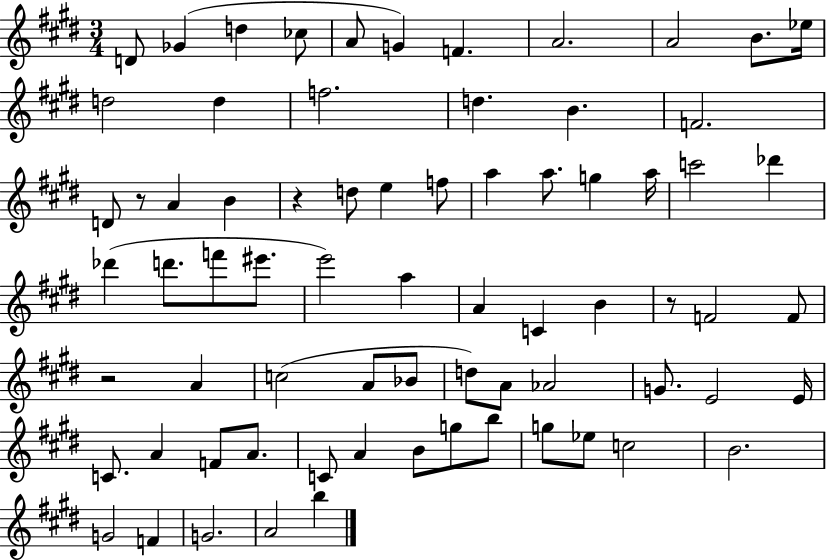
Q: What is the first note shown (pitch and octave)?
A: D4